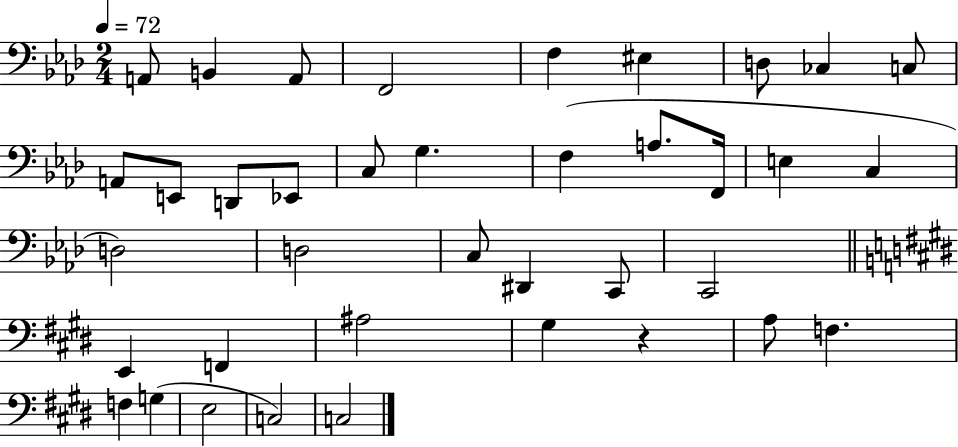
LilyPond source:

{
  \clef bass
  \numericTimeSignature
  \time 2/4
  \key aes \major
  \tempo 4 = 72
  a,8 b,4 a,8 | f,2 | f4 eis4 | d8 ces4 c8 | \break a,8 e,8 d,8 ees,8 | c8 g4. | f4( a8. f,16 | e4 c4 | \break d2) | d2 | c8 dis,4 c,8 | c,2 | \break \bar "||" \break \key e \major e,4 f,4 | ais2 | gis4 r4 | a8 f4. | \break f4 g4( | e2 | c2) | c2 | \break \bar "|."
}